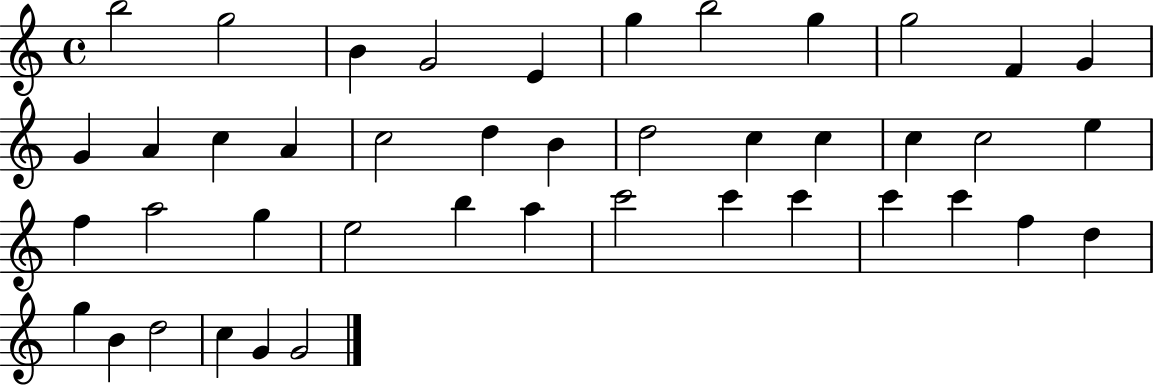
B5/h G5/h B4/q G4/h E4/q G5/q B5/h G5/q G5/h F4/q G4/q G4/q A4/q C5/q A4/q C5/h D5/q B4/q D5/h C5/q C5/q C5/q C5/h E5/q F5/q A5/h G5/q E5/h B5/q A5/q C6/h C6/q C6/q C6/q C6/q F5/q D5/q G5/q B4/q D5/h C5/q G4/q G4/h